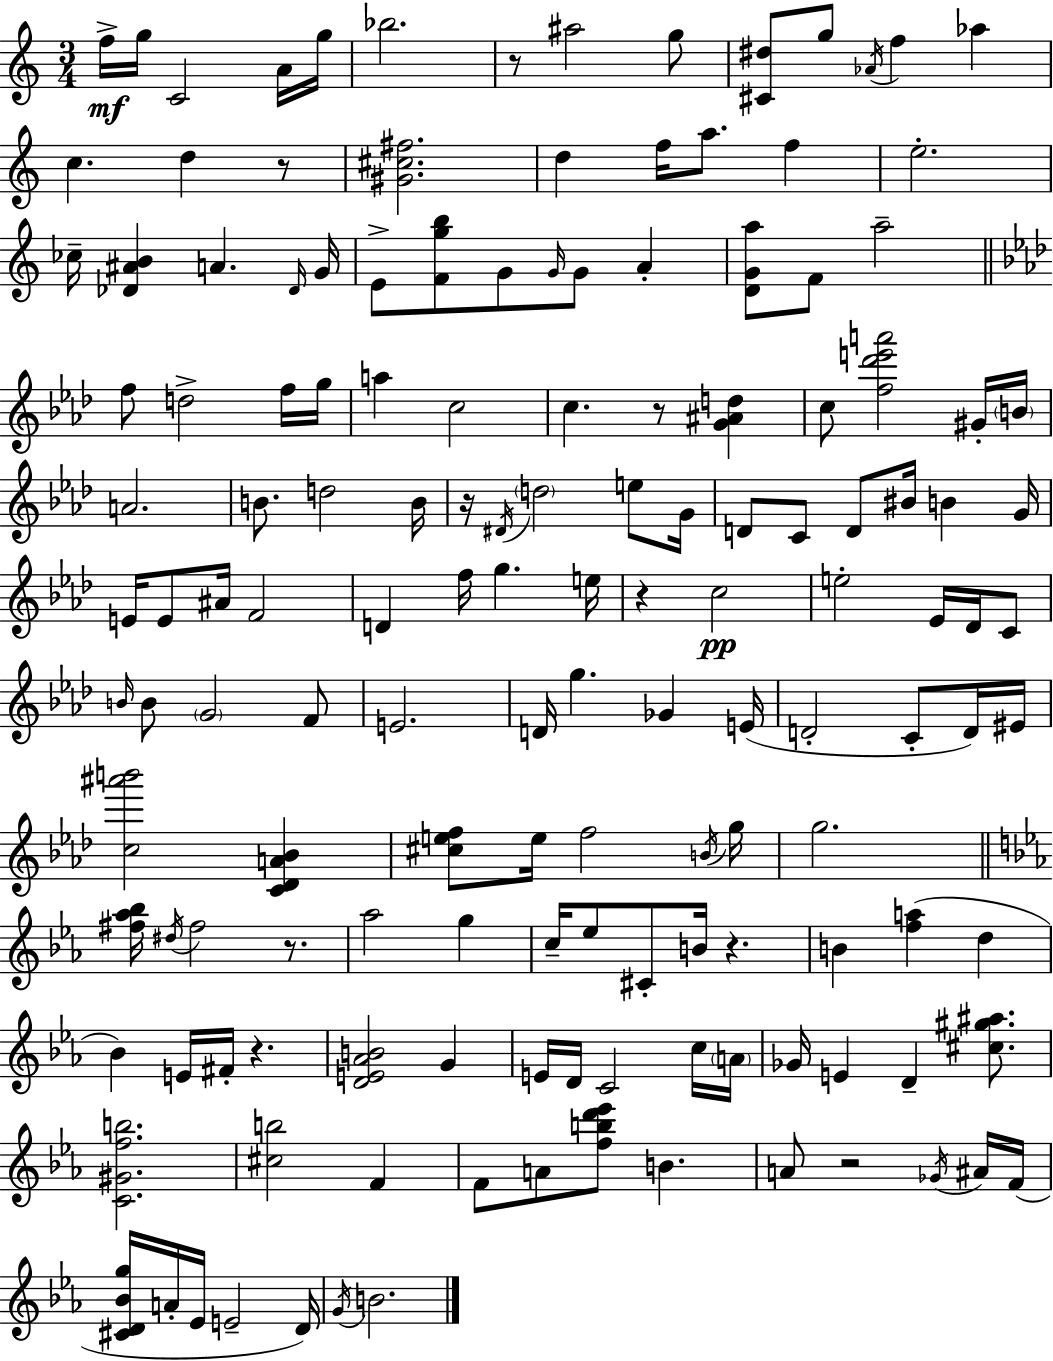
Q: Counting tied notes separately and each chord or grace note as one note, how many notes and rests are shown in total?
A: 148